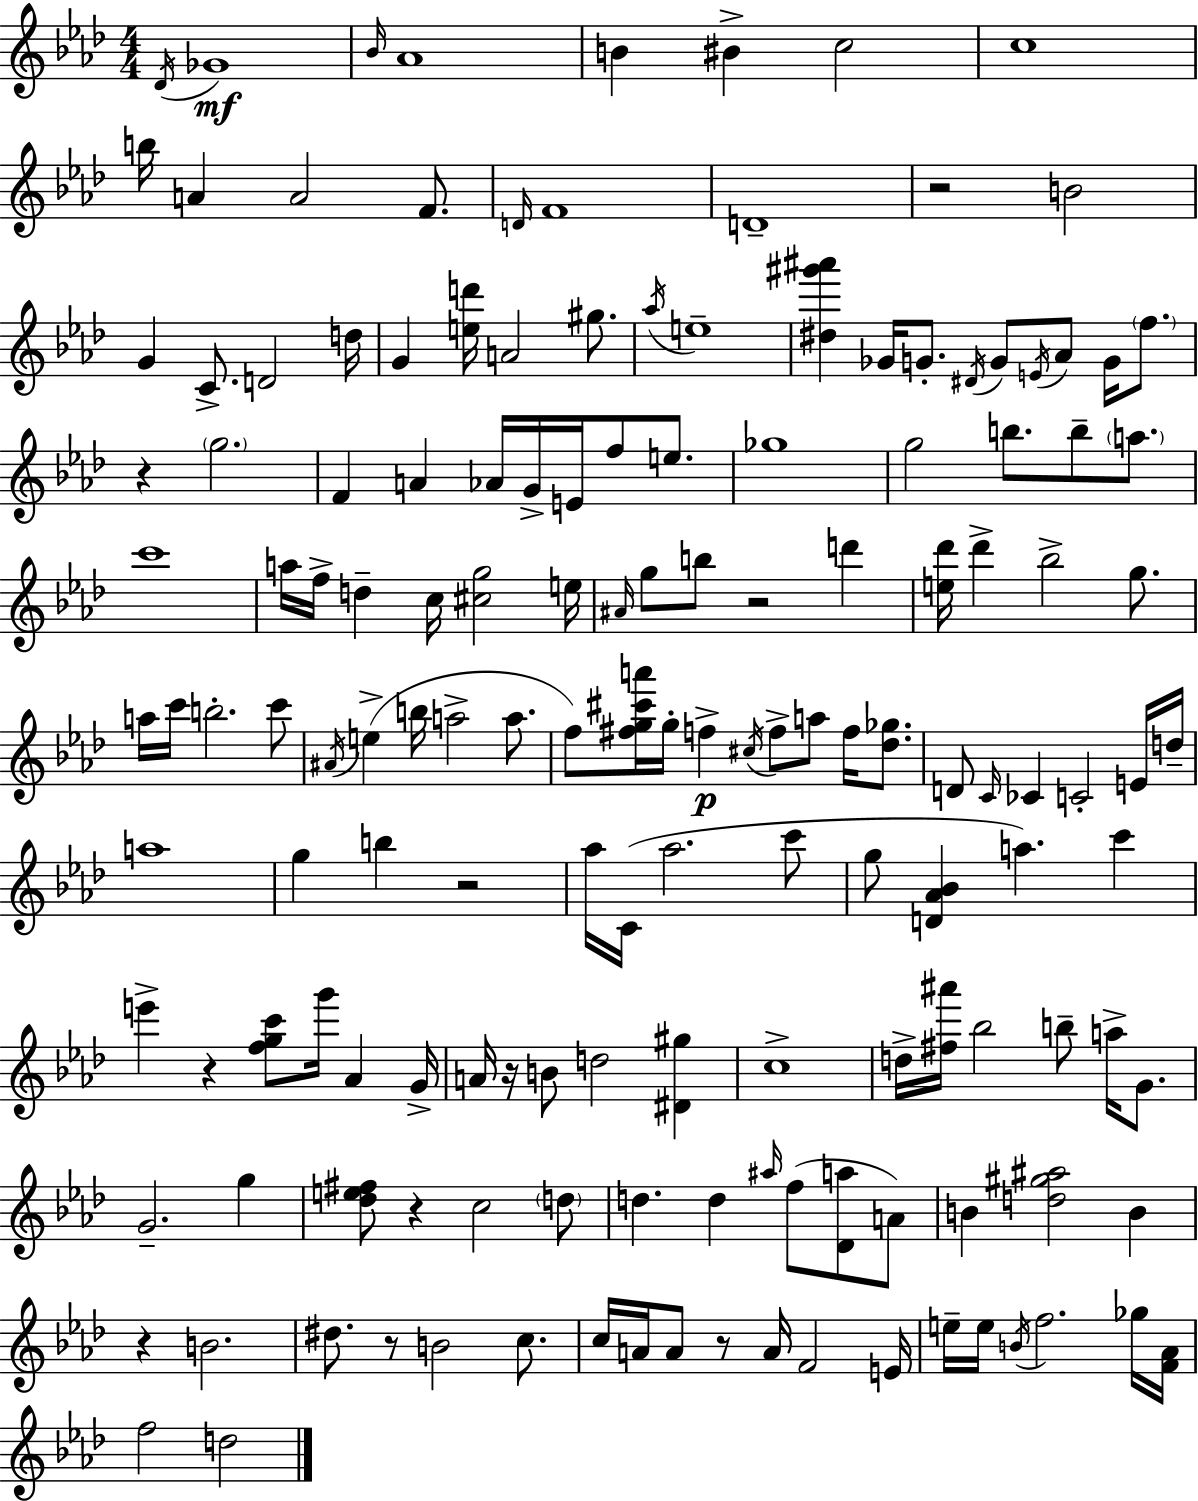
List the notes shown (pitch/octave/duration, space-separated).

{Db4/s} Gb4/w {Bb4/s} Ab4/w B4/q B#4/q C5/h C5/w B5/s A4/q A4/h F4/e. {D4/s} F4/w D4/w R/h B4/h G4/q C4/e. D4/h D5/s G4/q [E5,D6]/s A4/h G#5/e. {Ab5/s} E5/w [D#5,G#6,A#6]/q Gb4/s G4/e. {D#4/s} G4/e {E4/s} Ab4/e G4/s F5/e. R/q G5/h. F4/q A4/q Ab4/s G4/s E4/s F5/e E5/e. Gb5/w G5/h B5/e. B5/e A5/e. C6/w A5/s F5/s D5/q C5/s [C#5,G5]/h E5/s {A#4/s} G5/e B5/e R/h D6/q [E5,Db6]/s Db6/q Bb5/h G5/e. A5/s C6/s B5/h. C6/e {A#4/s} E5/q B5/s A5/h A5/e. F5/e [F#5,G5,C#6,A6]/s G5/s F5/q {C#5/s} F5/e A5/e F5/s [Db5,Gb5]/e. D4/e {C4/s} Cb4/q C4/h E4/s D5/s A5/w G5/q B5/q R/h Ab5/s C4/s Ab5/h. C6/e G5/e [D4,Ab4,Bb4]/q A5/q. C6/q E6/q R/q [F5,G5,C6]/e G6/s Ab4/q G4/s A4/s R/s B4/e D5/h [D#4,G#5]/q C5/w D5/s [F#5,A#6]/s Bb5/h B5/e A5/s G4/e. G4/h. G5/q [Db5,E5,F#5]/e R/q C5/h D5/e D5/q. D5/q {A#5/s} F5/e [Db4,A5]/e A4/e B4/q [D5,G#5,A#5]/h B4/q R/q B4/h. D#5/e. R/e B4/h C5/e. C5/s A4/s A4/e R/e A4/s F4/h E4/s E5/s E5/s {B4/s} F5/h. Gb5/s [F4,Ab4]/s F5/h D5/h